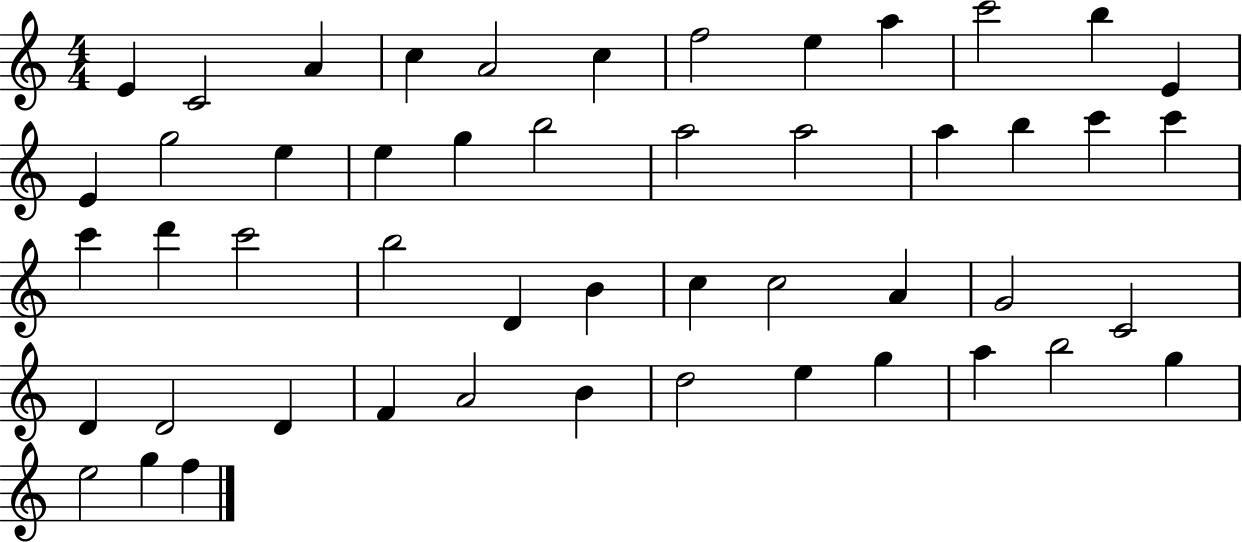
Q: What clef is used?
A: treble